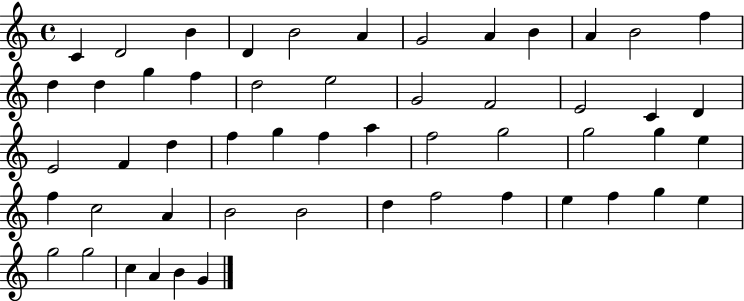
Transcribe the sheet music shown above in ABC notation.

X:1
T:
M:C
L:1/8
K:C
C2 D4 B2 | D2 B4 A2 | G4 A2 B2 | A2 B4 f2 |
d2 d2 g2 f2 | d4 e4 | G4 F4 | E4 C2 D2 |
E4 F2 d2 | f2 g2 f2 a2 | f4 g4 | g4 g2 e2 |
f2 c4 A2 | B4 B4 | d2 f4 f2 | e2 f2 g2 e2 |
g4 g4 | c2 A2 B2 G2 |]